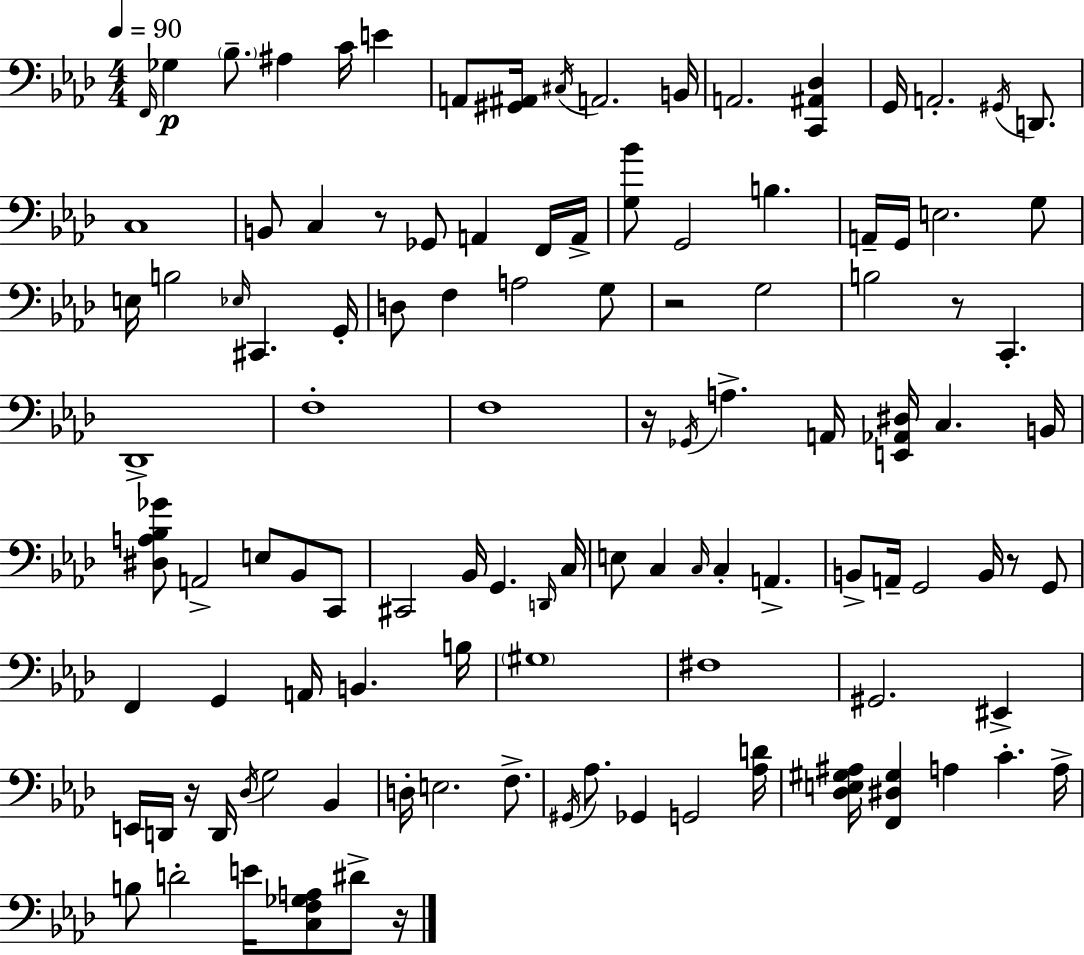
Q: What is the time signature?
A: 4/4